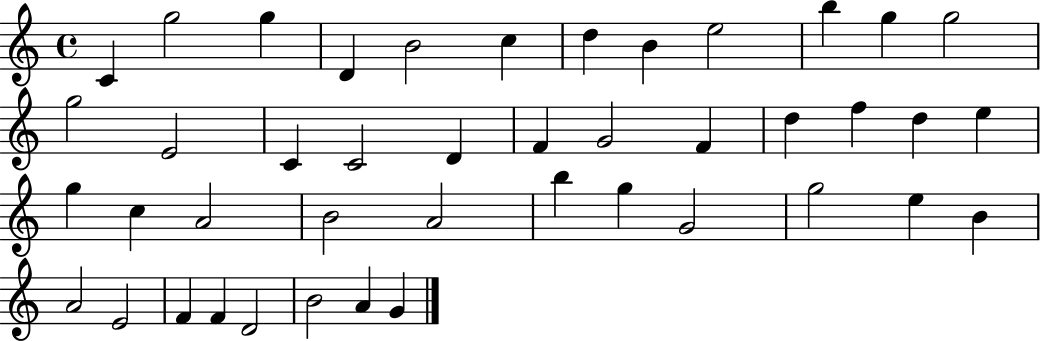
X:1
T:
M:C
L:1/8
K:C
C2 g4 g2 | D2 B4 c2 | d2 B2 e4 | b2 g2 g4 |
g4 E4 | C2 C4 D2 | F2 G4 F2 | d2 f2 d2 e2 |
g2 c2 A4 | B4 A4 | b2 g2 G4 | g4 e2 B2 |
A4 E4 | F2 F2 D4 | B4 A2 G2 |]